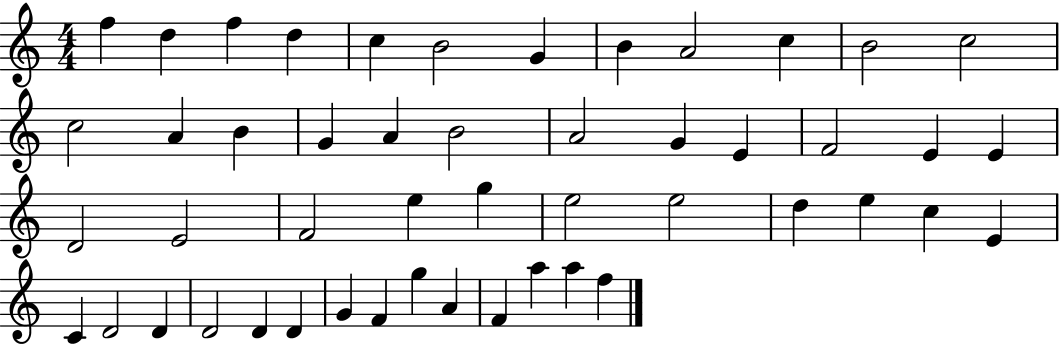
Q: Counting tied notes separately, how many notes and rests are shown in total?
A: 49